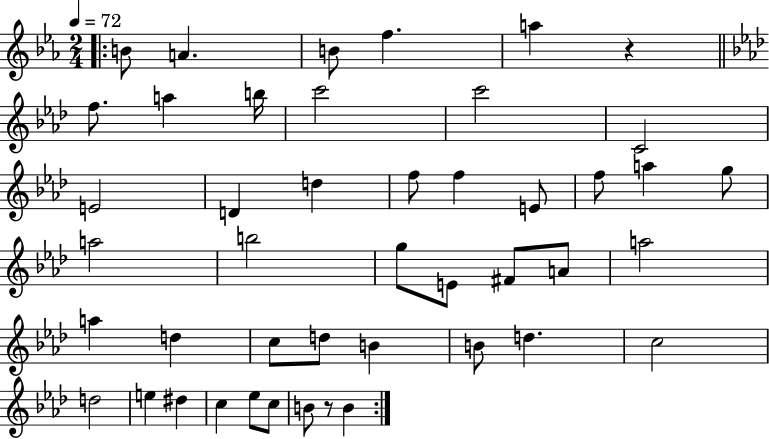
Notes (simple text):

B4/e A4/q. B4/e F5/q. A5/q R/q F5/e. A5/q B5/s C6/h C6/h C4/h E4/h D4/q D5/q F5/e F5/q E4/e F5/e A5/q G5/e A5/h B5/h G5/e E4/e F#4/e A4/e A5/h A5/q D5/q C5/e D5/e B4/q B4/e D5/q. C5/h D5/h E5/q D#5/q C5/q Eb5/e C5/e B4/e R/e B4/q